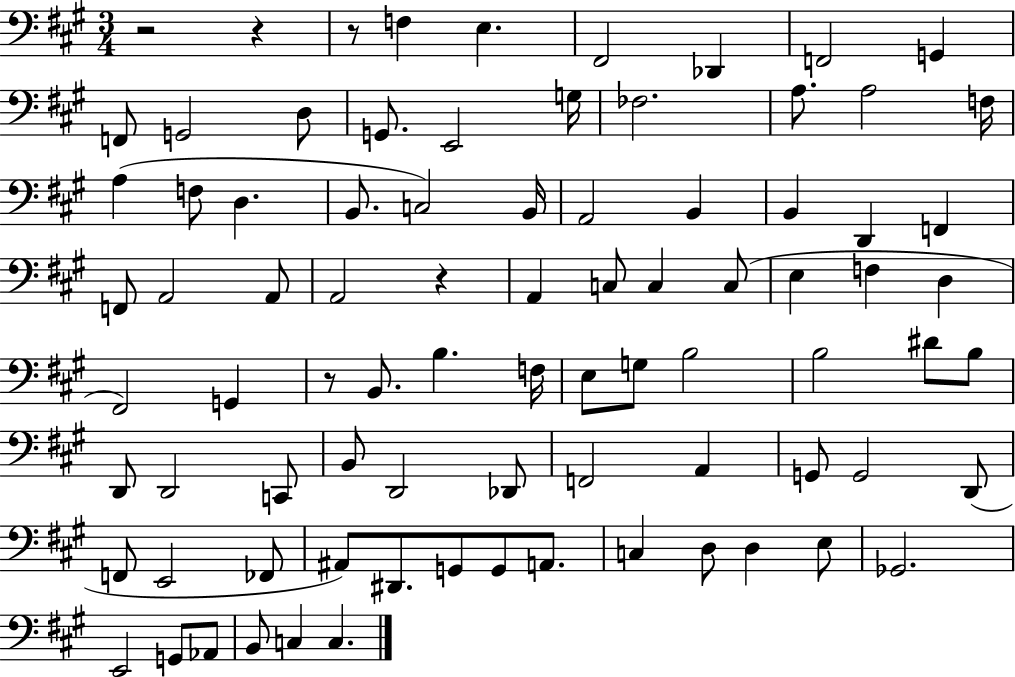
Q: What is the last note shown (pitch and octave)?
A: C3